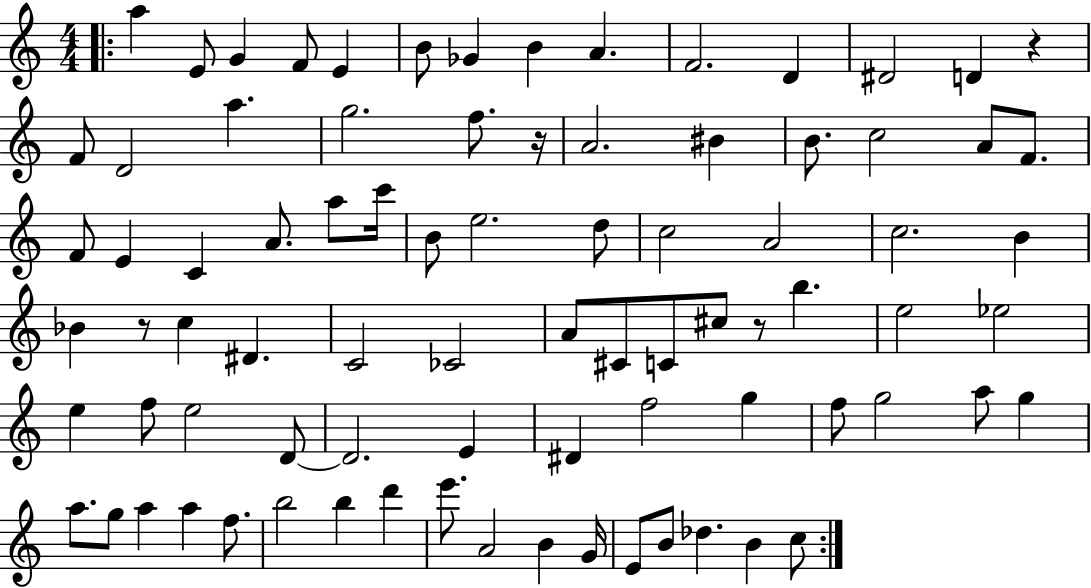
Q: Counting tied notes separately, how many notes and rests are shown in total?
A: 83